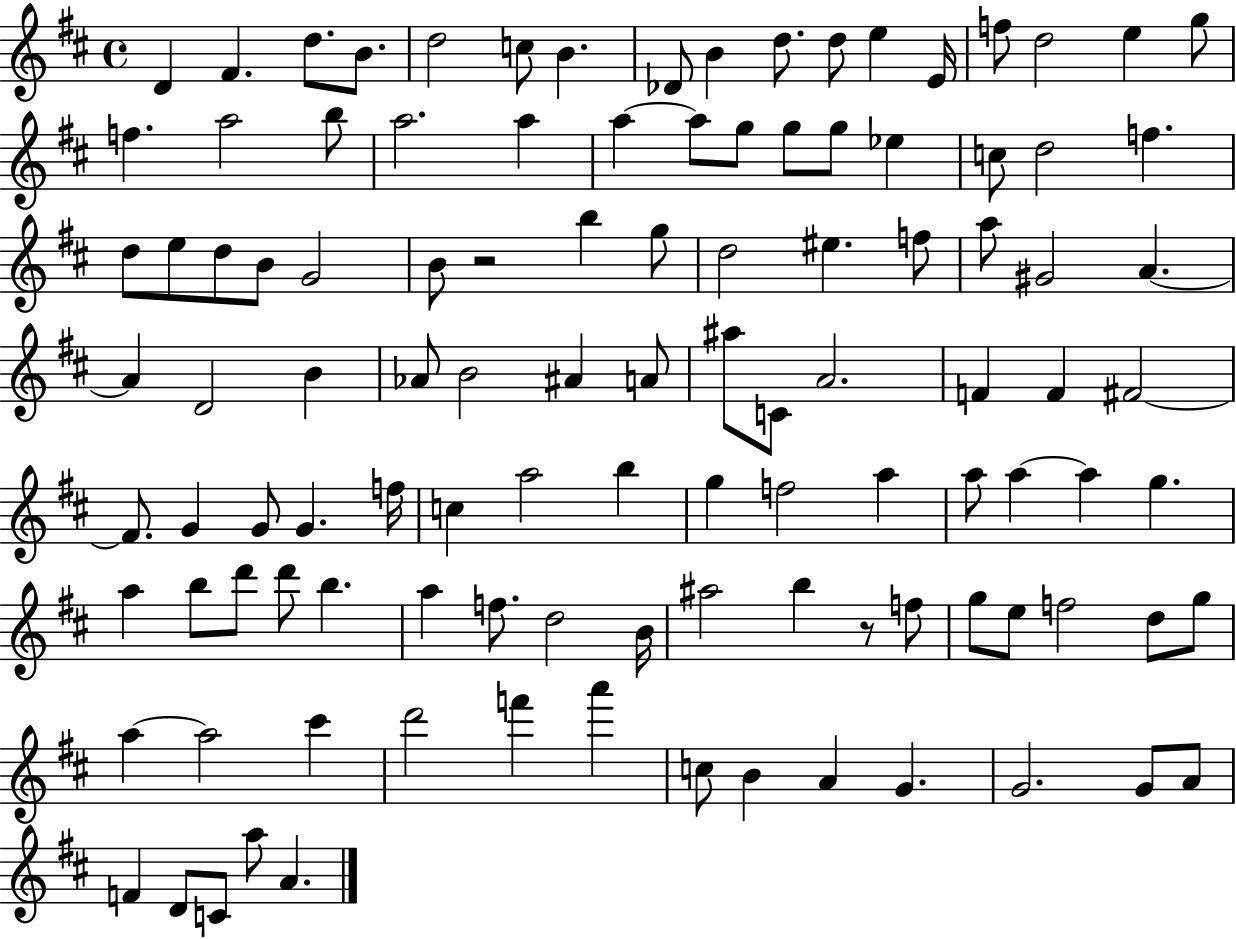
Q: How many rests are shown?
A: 2